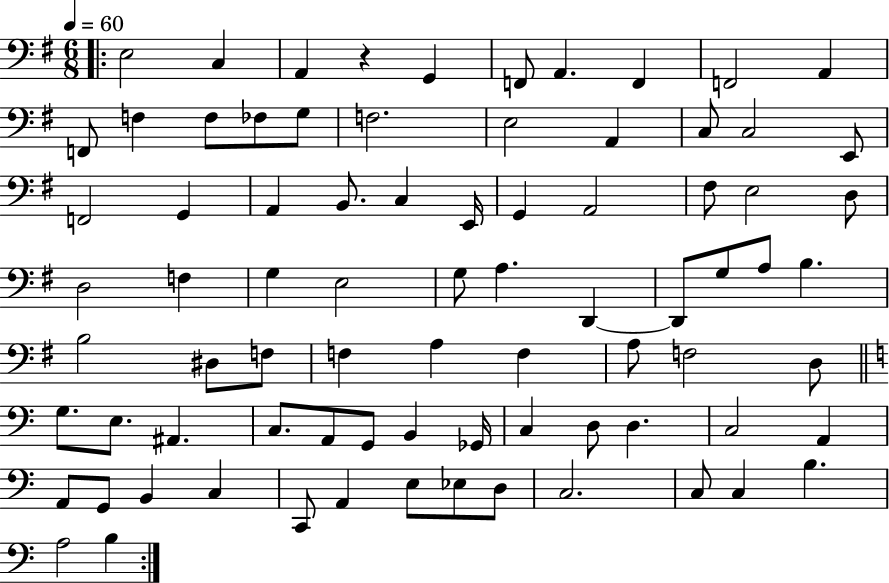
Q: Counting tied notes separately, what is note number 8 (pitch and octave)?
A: F2